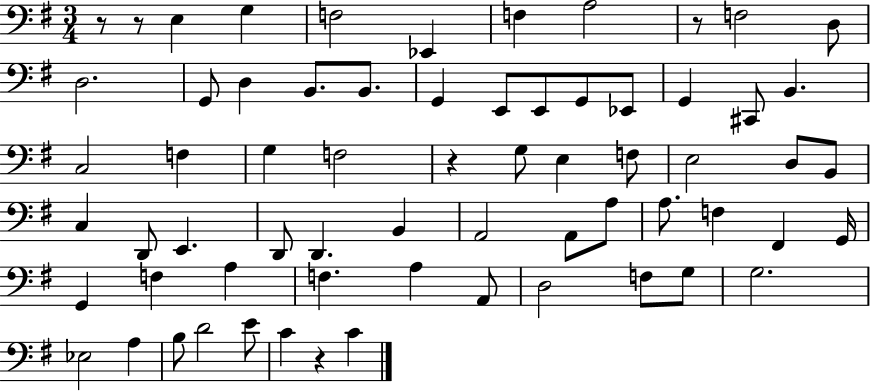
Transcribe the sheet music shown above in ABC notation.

X:1
T:
M:3/4
L:1/8
K:G clef=bass
z z E,2 G,2 | =F,4 _E,,2 | =F,2 A,4 | z =F,4 D, |
D,6 | G,, D,2 B,,3/2 B,,3/2 | G,,2 E,, E,, G,, _E,, | G,,2 ^C,, B,,3 |
C,4 =F,2 | G,2 =F,4 | z2 G, E,2 =F, | E,4 D, B,, |
C,2 D,, E,,3 | D,, D,,3 B,,2 | A,,4 A,, A, | A,3/2 =F,2 ^F,,2 G,,/2 |
G,,2 =F,2 A,2 | =F,3 A,2 A,, | D,4 =F, G, | G,6 |
_E,4 A,2 | B, D4 E | C2 z2 C2 |]